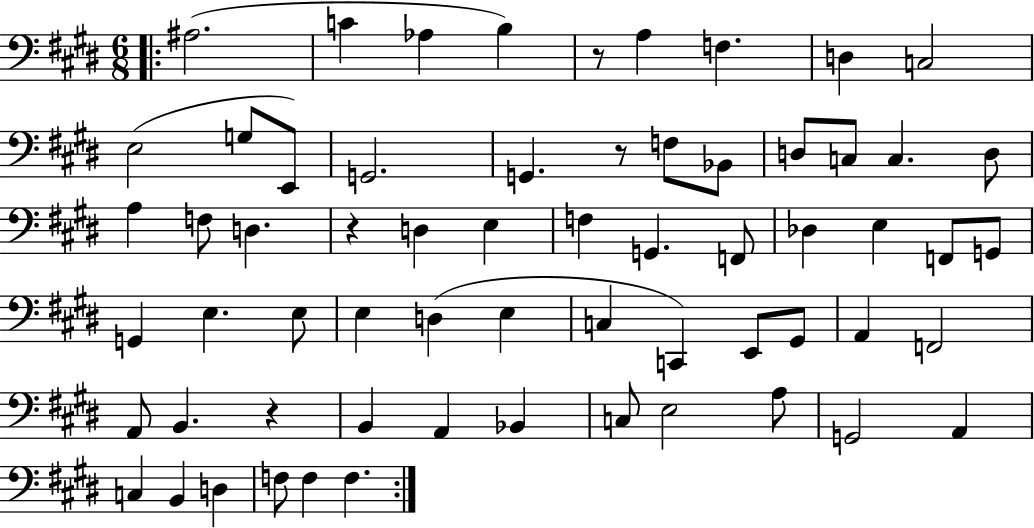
{
  \clef bass
  \numericTimeSignature
  \time 6/8
  \key e \major
  \repeat volta 2 { \bar ".|:" ais2.( | c'4 aes4 b4) | r8 a4 f4. | d4 c2 | \break e2( g8 e,8) | g,2. | g,4. r8 f8 bes,8 | d8 c8 c4. d8 | \break a4 f8 d4. | r4 d4 e4 | f4 g,4. f,8 | des4 e4 f,8 g,8 | \break g,4 e4. e8 | e4 d4( e4 | c4 c,4) e,8 gis,8 | a,4 f,2 | \break a,8 b,4. r4 | b,4 a,4 bes,4 | c8 e2 a8 | g,2 a,4 | \break c4 b,4 d4 | f8 f4 f4. | }
}